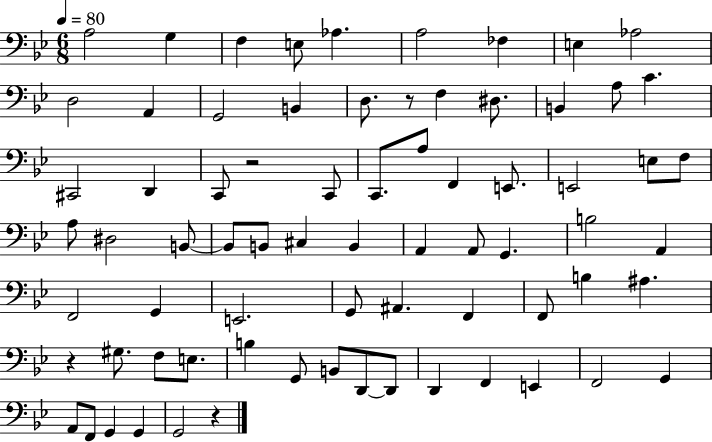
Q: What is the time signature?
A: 6/8